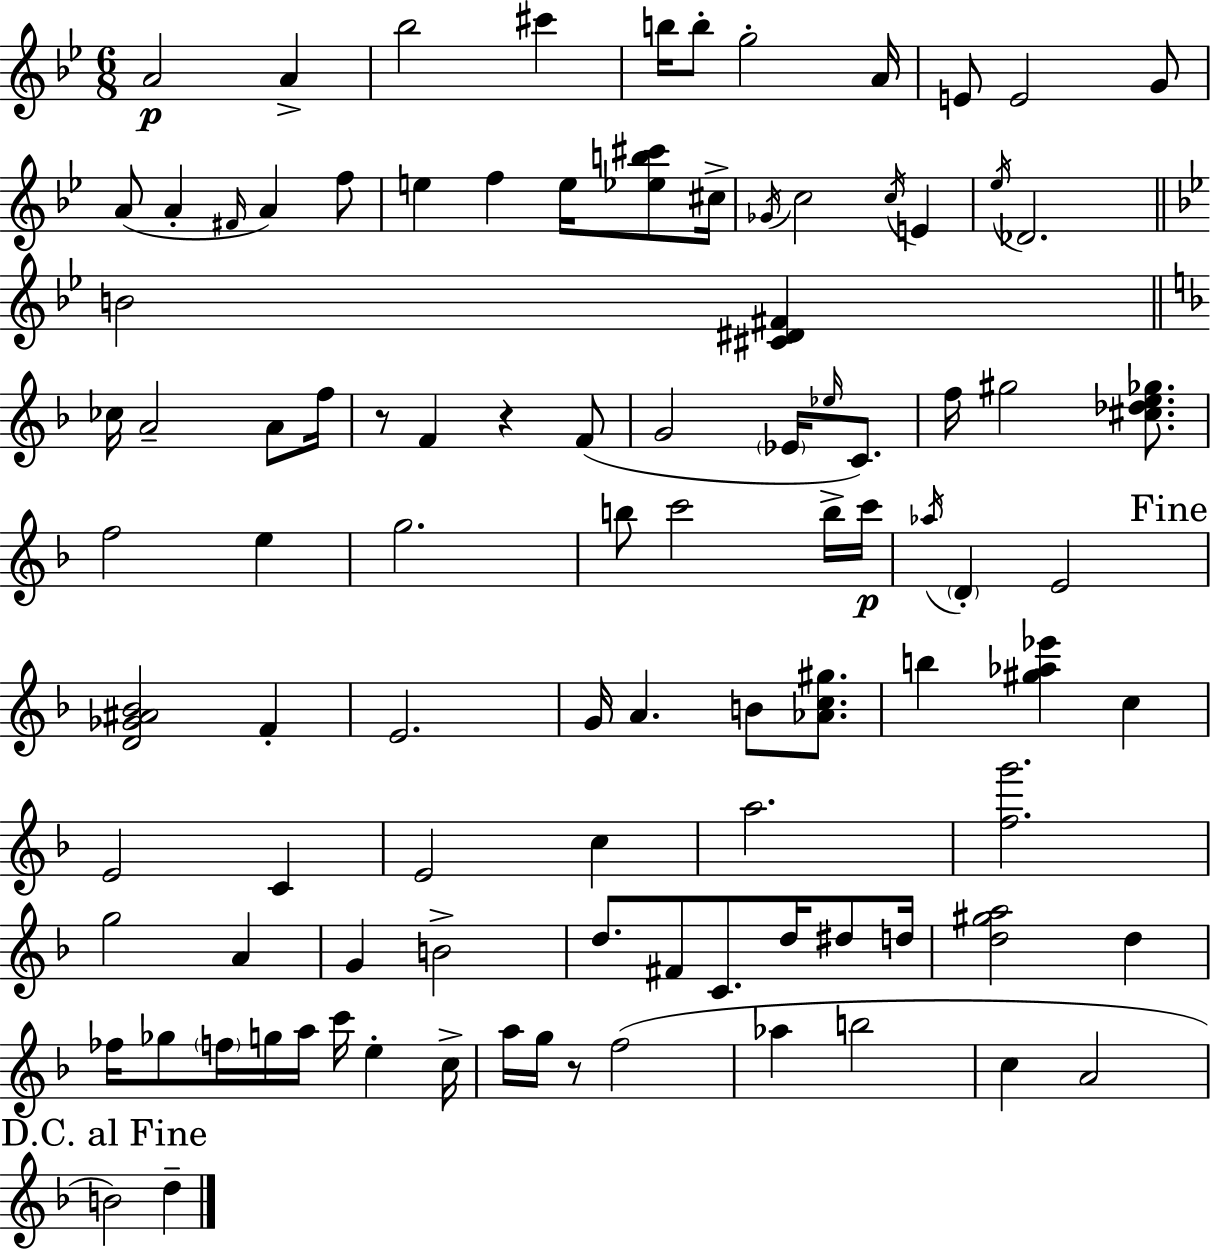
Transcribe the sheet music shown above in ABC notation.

X:1
T:
M:6/8
L:1/8
K:Bb
!p!A4 !accent!A2 | b4 ^c'2 | =b/2 .=b .g4 A/2 | =E =E4 G |
(A .A2 {^F/2} A2) =f | =e2 f2 =e/2 [_e=b^c'] !accent!^c/2 | {/_G/2} c4 {/c/2} =E2 | {/e/2} _D6 ||
K:Bb
=B4 [^C^D^F]2 ||
K:F
_c/2 !tenuto!A4 A f/2 | z F2 z2 (F | G4 _E/2 {_e/2} C3/2) | f/2 ^g4 [^c_de_g]3/2 |
f4 e2 | g6 | =b c'4 !accent!=b/2 !p!c'/2 | {/_a/2} .D2 E4 "^Fine"|
[D_G^AB]4 .F2 | E6 | G/2 A3 =B [_Ac^g]3/2 | =b2 [^g_a_e']2 c2 |
E4 C2 | E4 c2 | a6 | [fg']6 |
g4 A2 | G2 !accent!=B4 | d3/2 ^F C3/2 d/2 ^d =d/2 | [d^ga]4 d2 |
_f/2 _g =f/2 =g/2 a/2 c'/2 .e2 !accent!c/2 | a/2 g/2 z (f4 | _a2 =b4 | c2 A4 |
=B4) !tenuto!d2 "^D.C. al Fine"|]